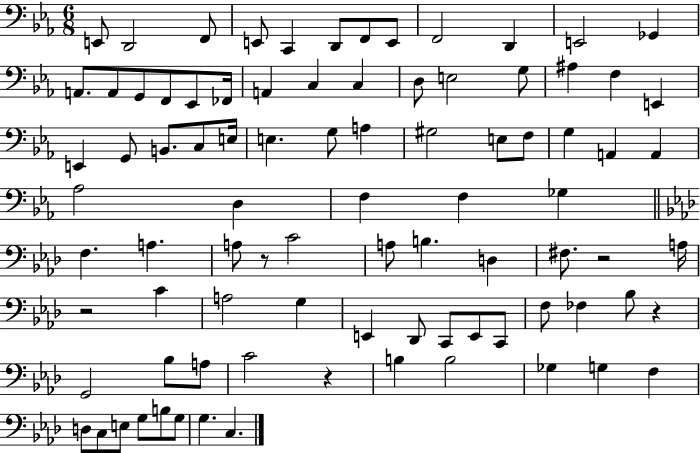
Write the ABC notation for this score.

X:1
T:
M:6/8
L:1/8
K:Eb clef=bass
=E,, D,,4 F,, | =E,, C,,2 D,, F,, =E,, | F,,4 D,,2 | =E,,4 _G,,2 |
=A,,3/2 =A,, G,, F,, E,, _F,,/2 | =A,,2 C,2 C,2 | D, =E,4 G, | ^A,2 F,2 =E,,2 |
=E,,2 G,, =B,,3/2 C, =E,/2 | =E,3 G, =A,2 | ^G,4 =E, F, | G,2 =A,,2 =A,,2 |
A,4 D,2 | F,2 F,2 _G,2 ||
K:Ab clef=bass
F,3 =A,3 | =A, z C4 | =A, =B,3 =D,2 | ^F,3/2 z4 =A,/2 |
z4 C2 | =A,4 G,2 | =E,,2 D,, C,, =E,, C,, | F, _F,2 B, z2 |
G,,4 B, =A, | C4 z2 | =B,2 =B,4 | _G,2 =G,2 F,2 |
=D, C, =E, G, =B, G, | G,3 C,3 |]